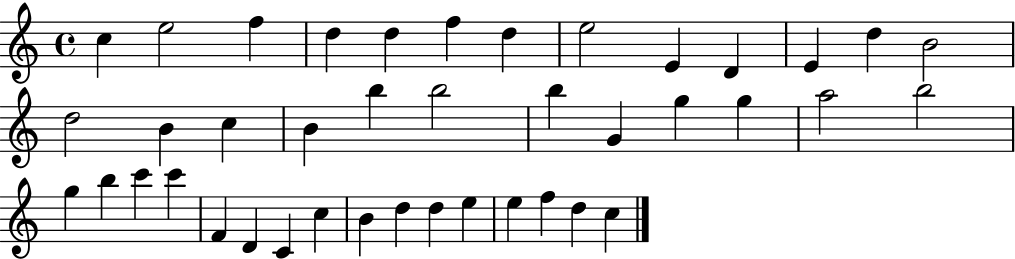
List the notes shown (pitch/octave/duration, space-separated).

C5/q E5/h F5/q D5/q D5/q F5/q D5/q E5/h E4/q D4/q E4/q D5/q B4/h D5/h B4/q C5/q B4/q B5/q B5/h B5/q G4/q G5/q G5/q A5/h B5/h G5/q B5/q C6/q C6/q F4/q D4/q C4/q C5/q B4/q D5/q D5/q E5/q E5/q F5/q D5/q C5/q